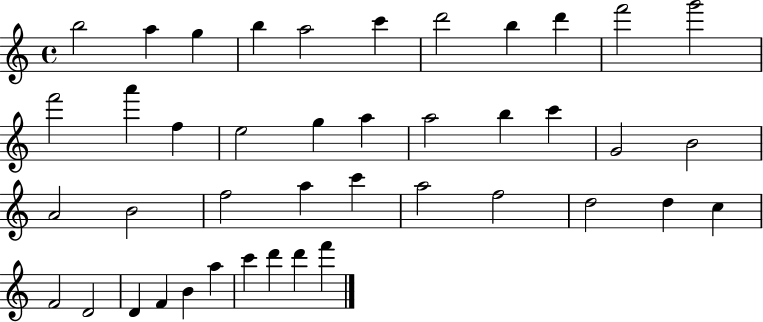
X:1
T:
M:C
L:1/8
K:C
b4 a2 g2 | b2 a4 c'2 | d'4 b2 d'2 | f'4 g'4 |
f'4 a'2 f2 | e4 g2 a2 | a4 b2 c'2 | G4 B4 |
A4 B4 | f4 a2 c'2 | a4 f4 | d4 d2 c2 |
F4 D4 | D2 F2 B2 a2 | c'2 d'2 d'2 f'2 |]